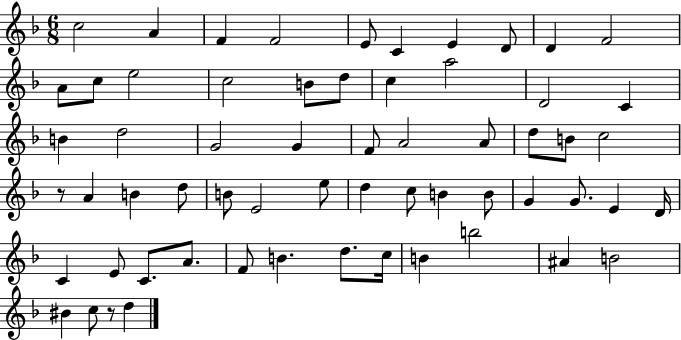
{
  \clef treble
  \numericTimeSignature
  \time 6/8
  \key f \major
  c''2 a'4 | f'4 f'2 | e'8 c'4 e'4 d'8 | d'4 f'2 | \break a'8 c''8 e''2 | c''2 b'8 d''8 | c''4 a''2 | d'2 c'4 | \break b'4 d''2 | g'2 g'4 | f'8 a'2 a'8 | d''8 b'8 c''2 | \break r8 a'4 b'4 d''8 | b'8 e'2 e''8 | d''4 c''8 b'4 b'8 | g'4 g'8. e'4 d'16 | \break c'4 e'8 c'8. a'8. | f'8 b'4. d''8. c''16 | b'4 b''2 | ais'4 b'2 | \break bis'4 c''8 r8 d''4 | \bar "|."
}